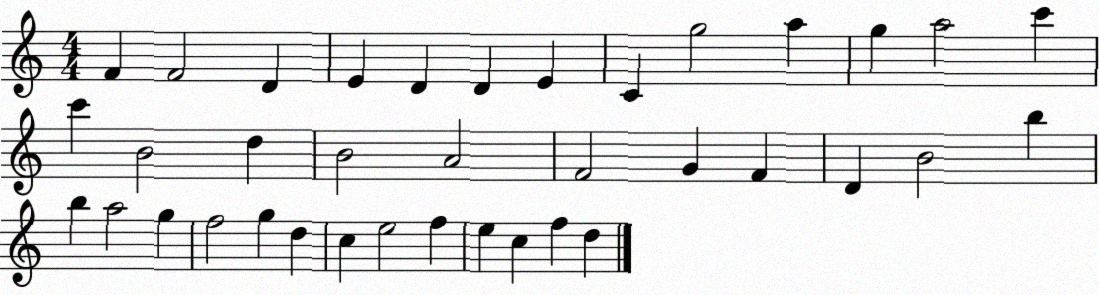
X:1
T:
M:4/4
L:1/8
K:C
F2 F4 D2 | E2 D2 D2 E2 | C2 g4 a2 | g2 a4 c'2 |
c'2 B4 d2 | B4 A4 | F4 G2 F2 | D2 B4 b2 |
b2 a4 g2 | f4 g2 d2 | c2 e4 f2 | e2 c2 f2 d2 |]